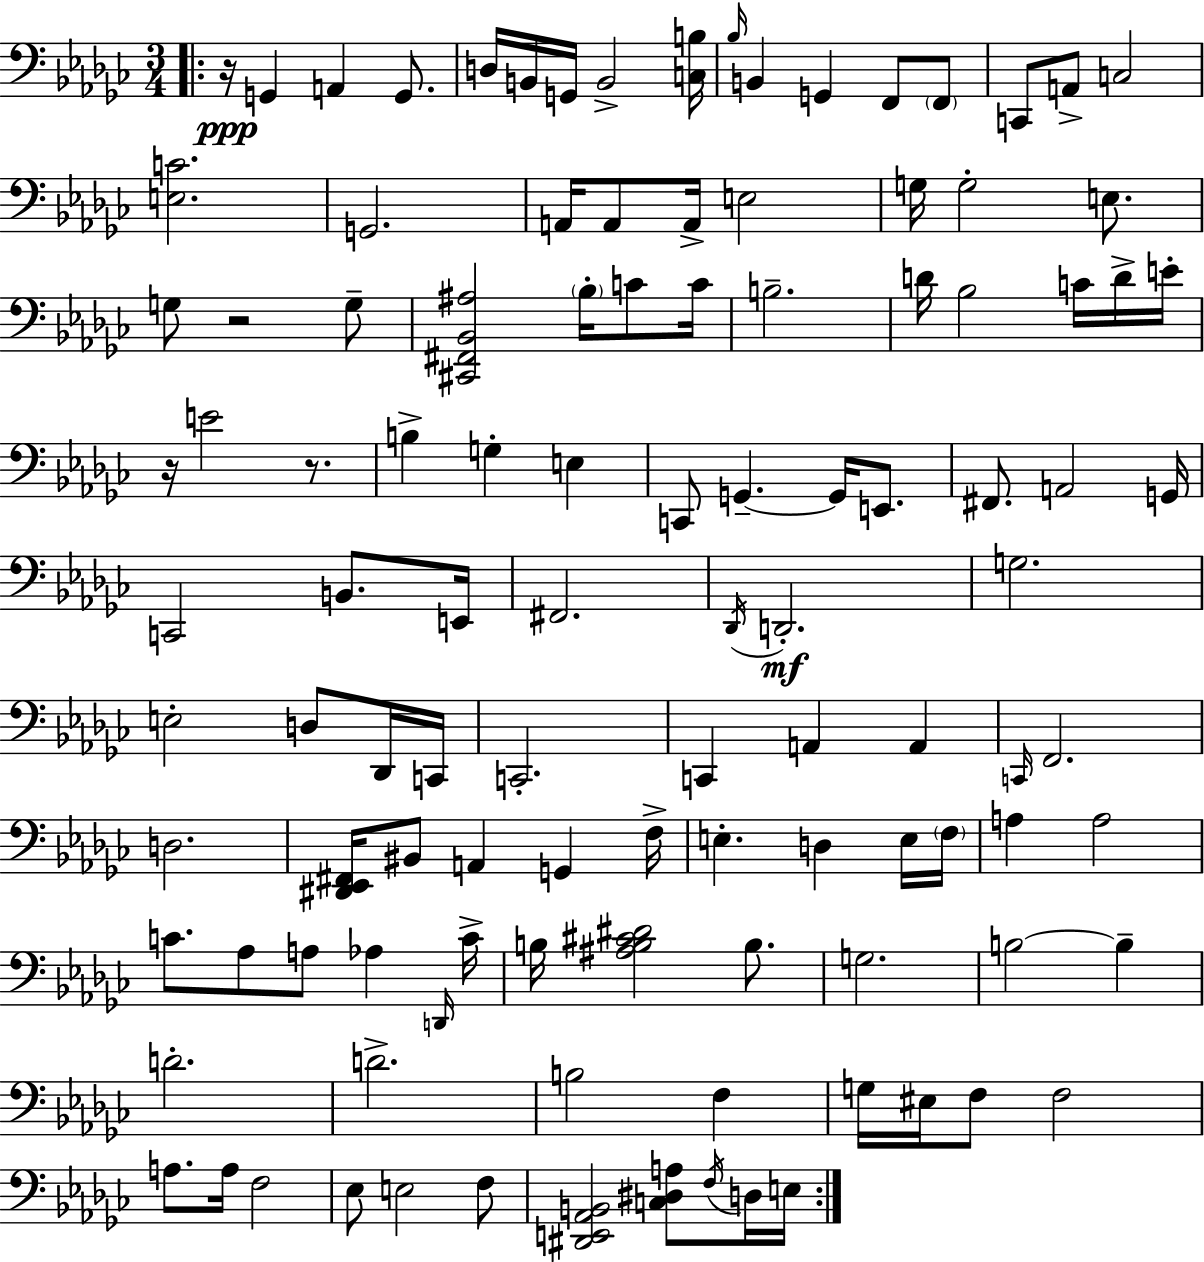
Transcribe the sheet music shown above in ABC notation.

X:1
T:
M:3/4
L:1/8
K:Ebm clef=bass
|: !ppp!z/2 =G,,2 =A,,2 =G,,3/2 | =D,/2 =B,,/2 =G,,/2 !accent!=B,,4 [=C,=B,]/2 | {B,/2} =B,,2 =G,,2 F,, F,, | =C,, !accent!=A,, =C,4 |
[=E,=C]6 | =G,,6 | =A,,/2 =A,, !accent!=A,,/2 =E,4 | =G,/2 .=G,4 =E,3/2 |
=G, z4 !tenuto!=G, | [^C,,^F,,B,,^A,]4 .B,/2 =C =C/2 | !tenuto!=B,6 | =D/2 B,4 =C/2 !accent!=D/2 .=E/2 |
z/2 =E4 z3/2 | !accent!=B,2 .=G,2 =E,2 | =C,, !tenuto!=G,,3- =G,,/2 =E,,3/2 | ^F,,3/2 =A,,4 =G,,/2 |
=C,,4 =B,,3/2 =E,,/2 | ^F,,6 | {/D,,/2} !mf!.=D,,6 | =G,6 |
.=E,4 =D, _D,,/2 =C,,/2 | .=C,,6 | =C,,2 =A,,2 =A,,2 | {=C,,/2} F,,6 |
=D,6 | [^D,,E,,^F,,]/2 ^B,, =A,,2 =G,,2 !accent!=F,/2 | .=E,3 =D,2 =E,/2 F,/2 | =A,2 =A,4 |
=C3/2 A, =A, _A,2 {=D,,/2} !accent!=C/2 | =B,/2 [^A,=B,^C^D]4 =B,3/2 | =G,6 | =B,4- !tenuto!=B,2 |
.=D6 | !accent!=D6 | =B,4 F,2 | =G,/2 ^E,/2 F, F,4 |
=A,3/2 =A,/2 F,4 | E, =E,4 F, | [^D,,=E,,A,,=B,,]4 [=C,^D,=A,] {/F,/2} =D,/2 =E,/2 :|